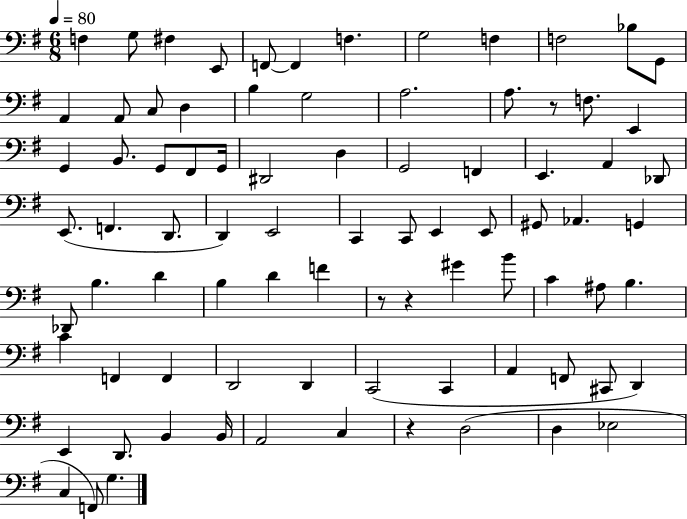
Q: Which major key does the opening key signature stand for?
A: G major